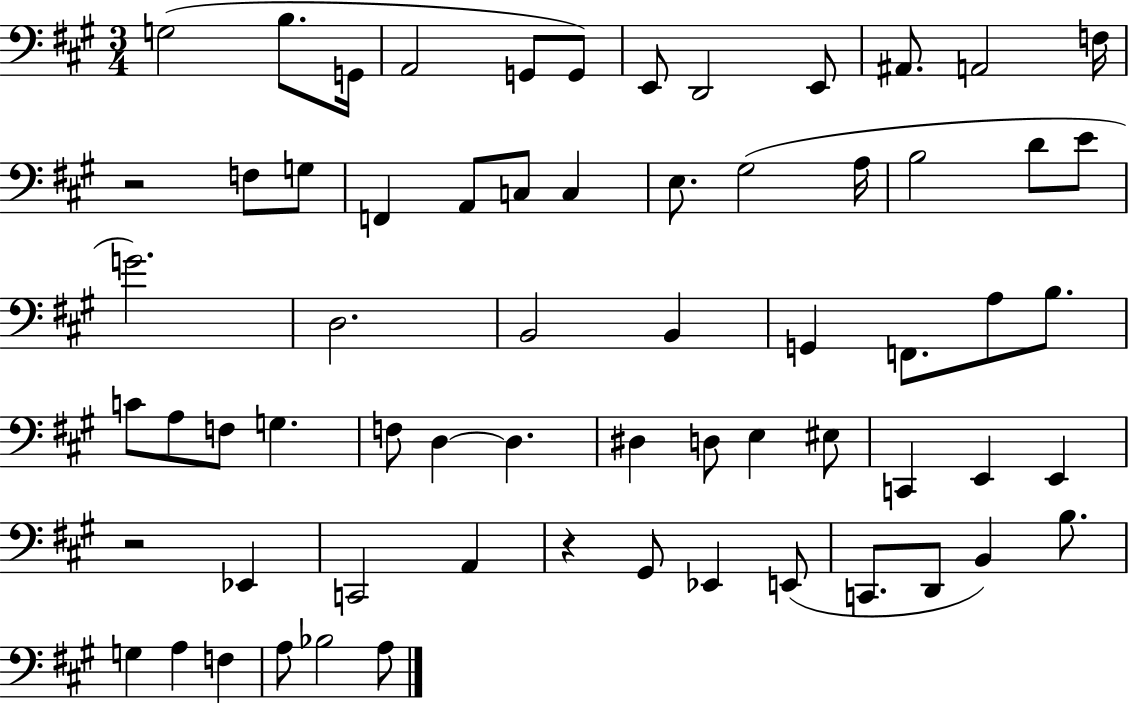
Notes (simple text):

G3/h B3/e. G2/s A2/h G2/e G2/e E2/e D2/h E2/e A#2/e. A2/h F3/s R/h F3/e G3/e F2/q A2/e C3/e C3/q E3/e. G#3/h A3/s B3/h D4/e E4/e G4/h. D3/h. B2/h B2/q G2/q F2/e. A3/e B3/e. C4/e A3/e F3/e G3/q. F3/e D3/q D3/q. D#3/q D3/e E3/q E#3/e C2/q E2/q E2/q R/h Eb2/q C2/h A2/q R/q G#2/e Eb2/q E2/e C2/e. D2/e B2/q B3/e. G3/q A3/q F3/q A3/e Bb3/h A3/e